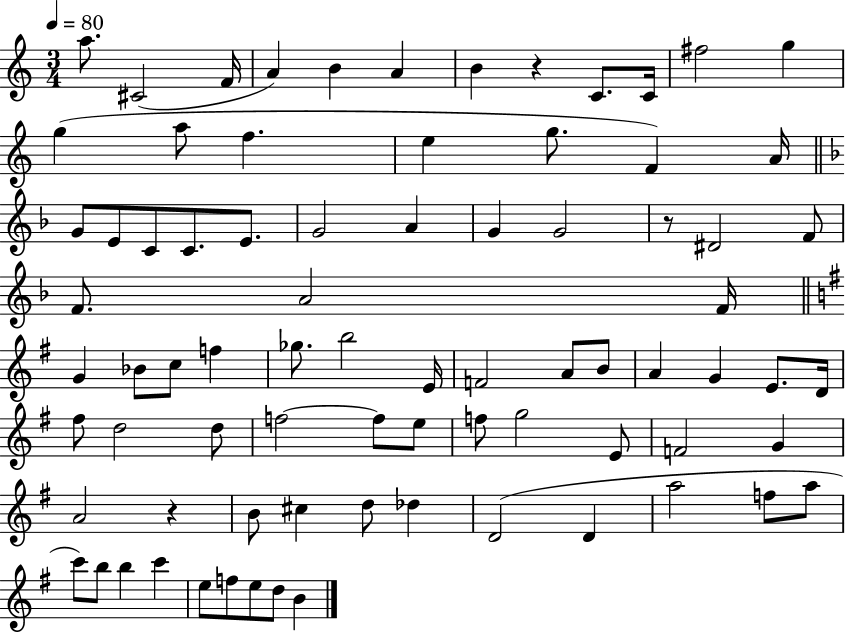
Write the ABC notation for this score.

X:1
T:
M:3/4
L:1/8
Q:1/4=80
K:C
a3/2 (^C4 F/2 | A2) B2 A2 | B2 z2 C3/2 C/2 | ^f4 g2 |
(g2 a f3 | e2 g3/2 F2) A/2 ||
K:Dm
G E C C3/2 E3/2 | G4 A2 | G2 G4 | z ^D4 F |
F3/2 A4 F/2 ||
K:G
G2 _B c =f2 | _g3/2 b4 E/2 | =F4 A B | A2 G2 E3/2 D/2 |
f d4 d | =f4- =f e | =f g4 E | =F4 G2 |
A4 z2 | B ^c2 d _d2 | (D4 D2 | a4 =f a |
c') b b2 c'2 | e =f e d B2 |]